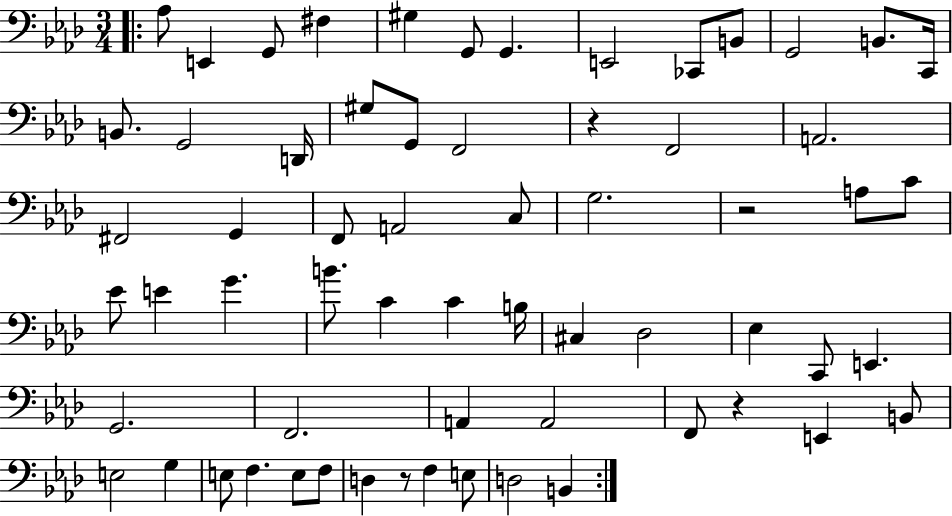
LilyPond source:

{
  \clef bass
  \numericTimeSignature
  \time 3/4
  \key aes \major
  \repeat volta 2 { \bar ".|:" aes8 e,4 g,8 fis4 | gis4 g,8 g,4. | e,2 ces,8 b,8 | g,2 b,8. c,16 | \break b,8. g,2 d,16 | gis8 g,8 f,2 | r4 f,2 | a,2. | \break fis,2 g,4 | f,8 a,2 c8 | g2. | r2 a8 c'8 | \break ees'8 e'4 g'4. | b'8. c'4 c'4 b16 | cis4 des2 | ees4 c,8 e,4. | \break g,2. | f,2. | a,4 a,2 | f,8 r4 e,4 b,8 | \break e2 g4 | e8 f4. e8 f8 | d4 r8 f4 e8 | d2 b,4 | \break }
}